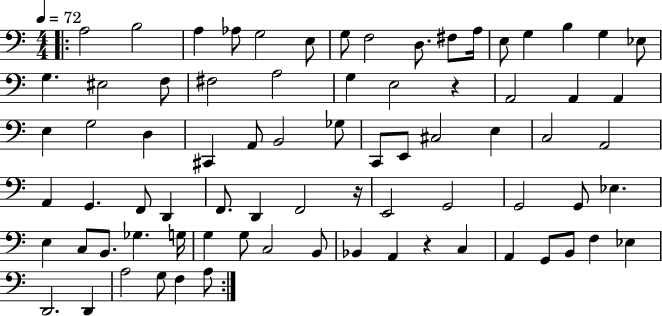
A3/h B3/h A3/q Ab3/e G3/h E3/e G3/e F3/h D3/e. F#3/e A3/s E3/e G3/q B3/q G3/q Eb3/e G3/q. E#3/h F3/e F#3/h A3/h G3/q E3/h R/q A2/h A2/q A2/q E3/q G3/h D3/q C#2/q A2/e B2/h Gb3/e C2/e E2/e C#3/h E3/q C3/h A2/h A2/q G2/q. F2/e D2/q F2/e. D2/q F2/h R/s E2/h G2/h G2/h G2/e Eb3/q. E3/q C3/e B2/e. Gb3/q. G3/s G3/q G3/e C3/h B2/e Bb2/q A2/q R/q C3/q A2/q G2/e B2/e F3/q Eb3/q D2/h. D2/q A3/h G3/e F3/q A3/e